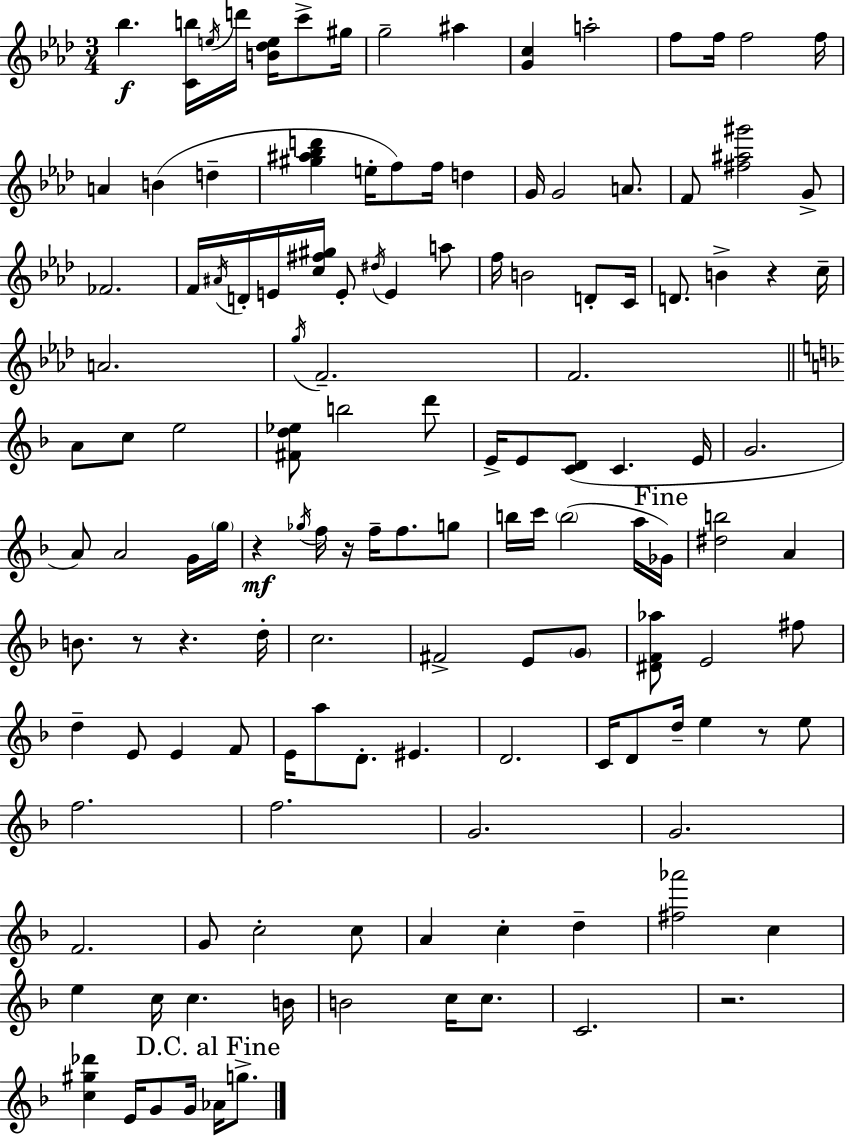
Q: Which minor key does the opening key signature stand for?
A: F minor